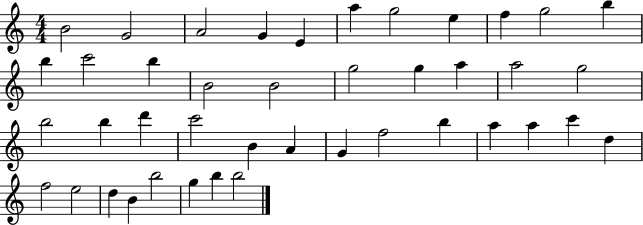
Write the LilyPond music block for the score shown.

{
  \clef treble
  \numericTimeSignature
  \time 4/4
  \key c \major
  b'2 g'2 | a'2 g'4 e'4 | a''4 g''2 e''4 | f''4 g''2 b''4 | \break b''4 c'''2 b''4 | b'2 b'2 | g''2 g''4 a''4 | a''2 g''2 | \break b''2 b''4 d'''4 | c'''2 b'4 a'4 | g'4 f''2 b''4 | a''4 a''4 c'''4 d''4 | \break f''2 e''2 | d''4 b'4 b''2 | g''4 b''4 b''2 | \bar "|."
}